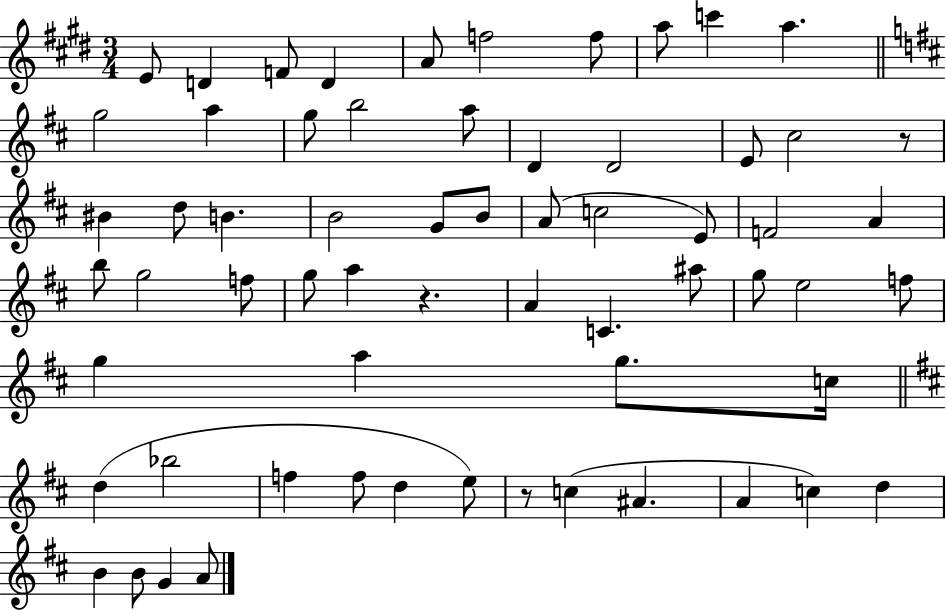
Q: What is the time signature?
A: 3/4